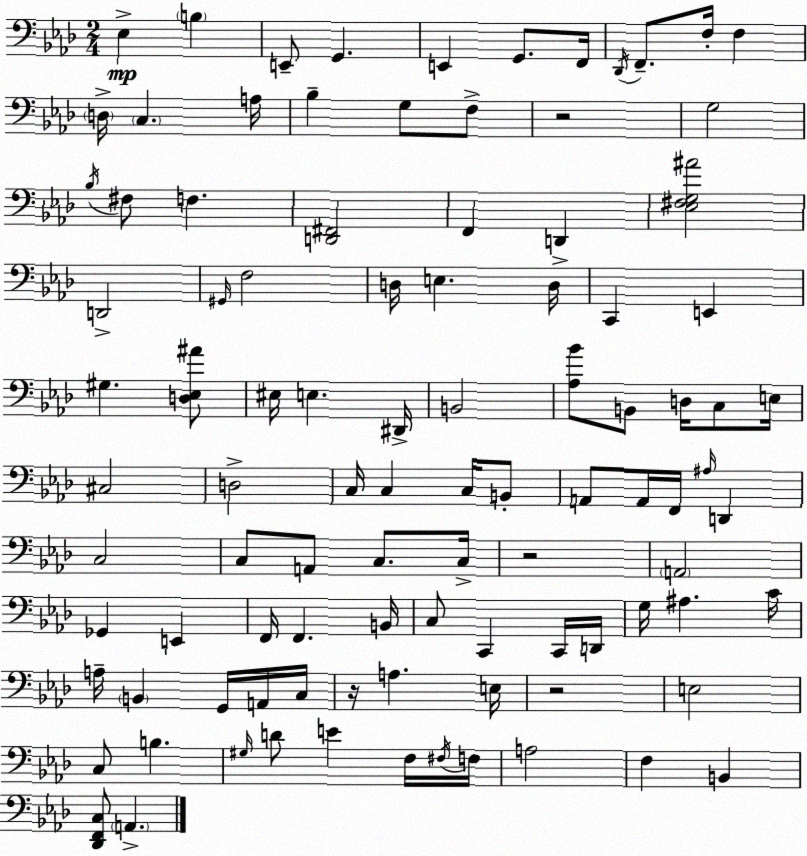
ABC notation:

X:1
T:
M:2/4
L:1/8
K:Ab clef=bass
!mp!!accent!E,2 =B,2 | !tenuto!=E,, G,,3 | =E,,2 G,,3/2 F,,/2 | {/D,,/2} !tenuto!F,,3/2 .F,/2 F,2 |
!accent!=D,/2 C,3 =A,/2 | !tenuto!B,2 G, !accent!F, | z4 | G,4 |
{/B,/2} ^F, =F,3 | [=D,,^F,,]4 | F,,2 !accent!=D,,2 | [E,^F,G,^A]4 |
!accent!=D,,4 | {^G,,/2} F,4 | =D,/2 =E,3 =D,/2 | C,,2 =E,,2 |
^G,3 [=D,E,^A] | ^E,/2 =E,3 !accent!^D,,/2 | =B,,4 | [A,B] =B,, =D,/2 C, =E,/2 |
^C,4 | !accent!=D,4 | C,/2 C,2 C,/2 .=B,, | =A,, =A,,/2 F,,/2 {^A,/2} =D,,2 |
C,4 | C, =A,, C,3/2 !accent!C,/2 | z4 | =A,,4 |
_G,,2 =E,,2 | F,,/2 F,,3 =B,,/2 | C, C,,2 C,,/2 =D,,/2 | G,/2 ^A,3 C/2 |
!tenuto!=A,/2 =B,,2 G,,/2 =A,,/2 C,/2 | z/2 =A,3 =E,/2 | z4 | =E,4 |
C, =B,3 | {^G,/2} =D =E2 F,/2 {/^F,/2} =F,/2 | =A,4 | F,2 =B,,2 |
[D,,F,,C,] !accent!=A,,3 |]